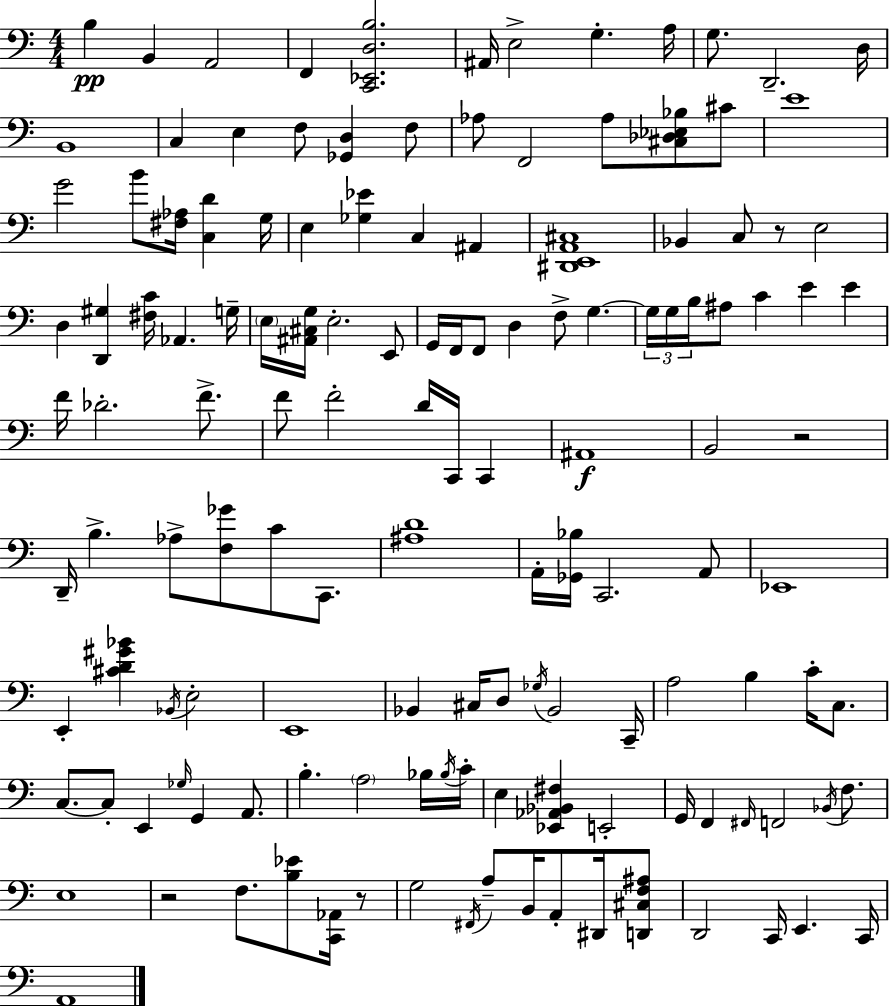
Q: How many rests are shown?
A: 4